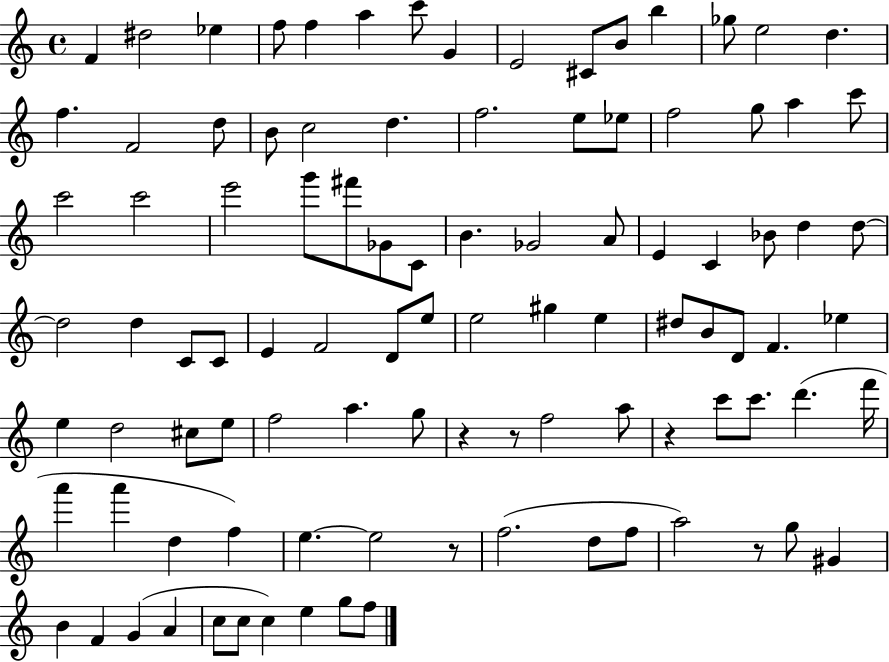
{
  \clef treble
  \time 4/4
  \defaultTimeSignature
  \key c \major
  f'4 dis''2 ees''4 | f''8 f''4 a''4 c'''8 g'4 | e'2 cis'8 b'8 b''4 | ges''8 e''2 d''4. | \break f''4. f'2 d''8 | b'8 c''2 d''4. | f''2. e''8 ees''8 | f''2 g''8 a''4 c'''8 | \break c'''2 c'''2 | e'''2 g'''8 fis'''8 ges'8 c'8 | b'4. ges'2 a'8 | e'4 c'4 bes'8 d''4 d''8~ | \break d''2 d''4 c'8 c'8 | e'4 f'2 d'8 e''8 | e''2 gis''4 e''4 | dis''8 b'8 d'8 f'4. ees''4 | \break e''4 d''2 cis''8 e''8 | f''2 a''4. g''8 | r4 r8 f''2 a''8 | r4 c'''8 c'''8. d'''4.( f'''16 | \break a'''4 a'''4 d''4 f''4) | e''4.~ e''2 r8 | f''2.( d''8 f''8 | a''2) r8 g''8 gis'4 | \break b'4 f'4 g'4( a'4 | c''8 c''8 c''4) e''4 g''8 f''8 | \bar "|."
}